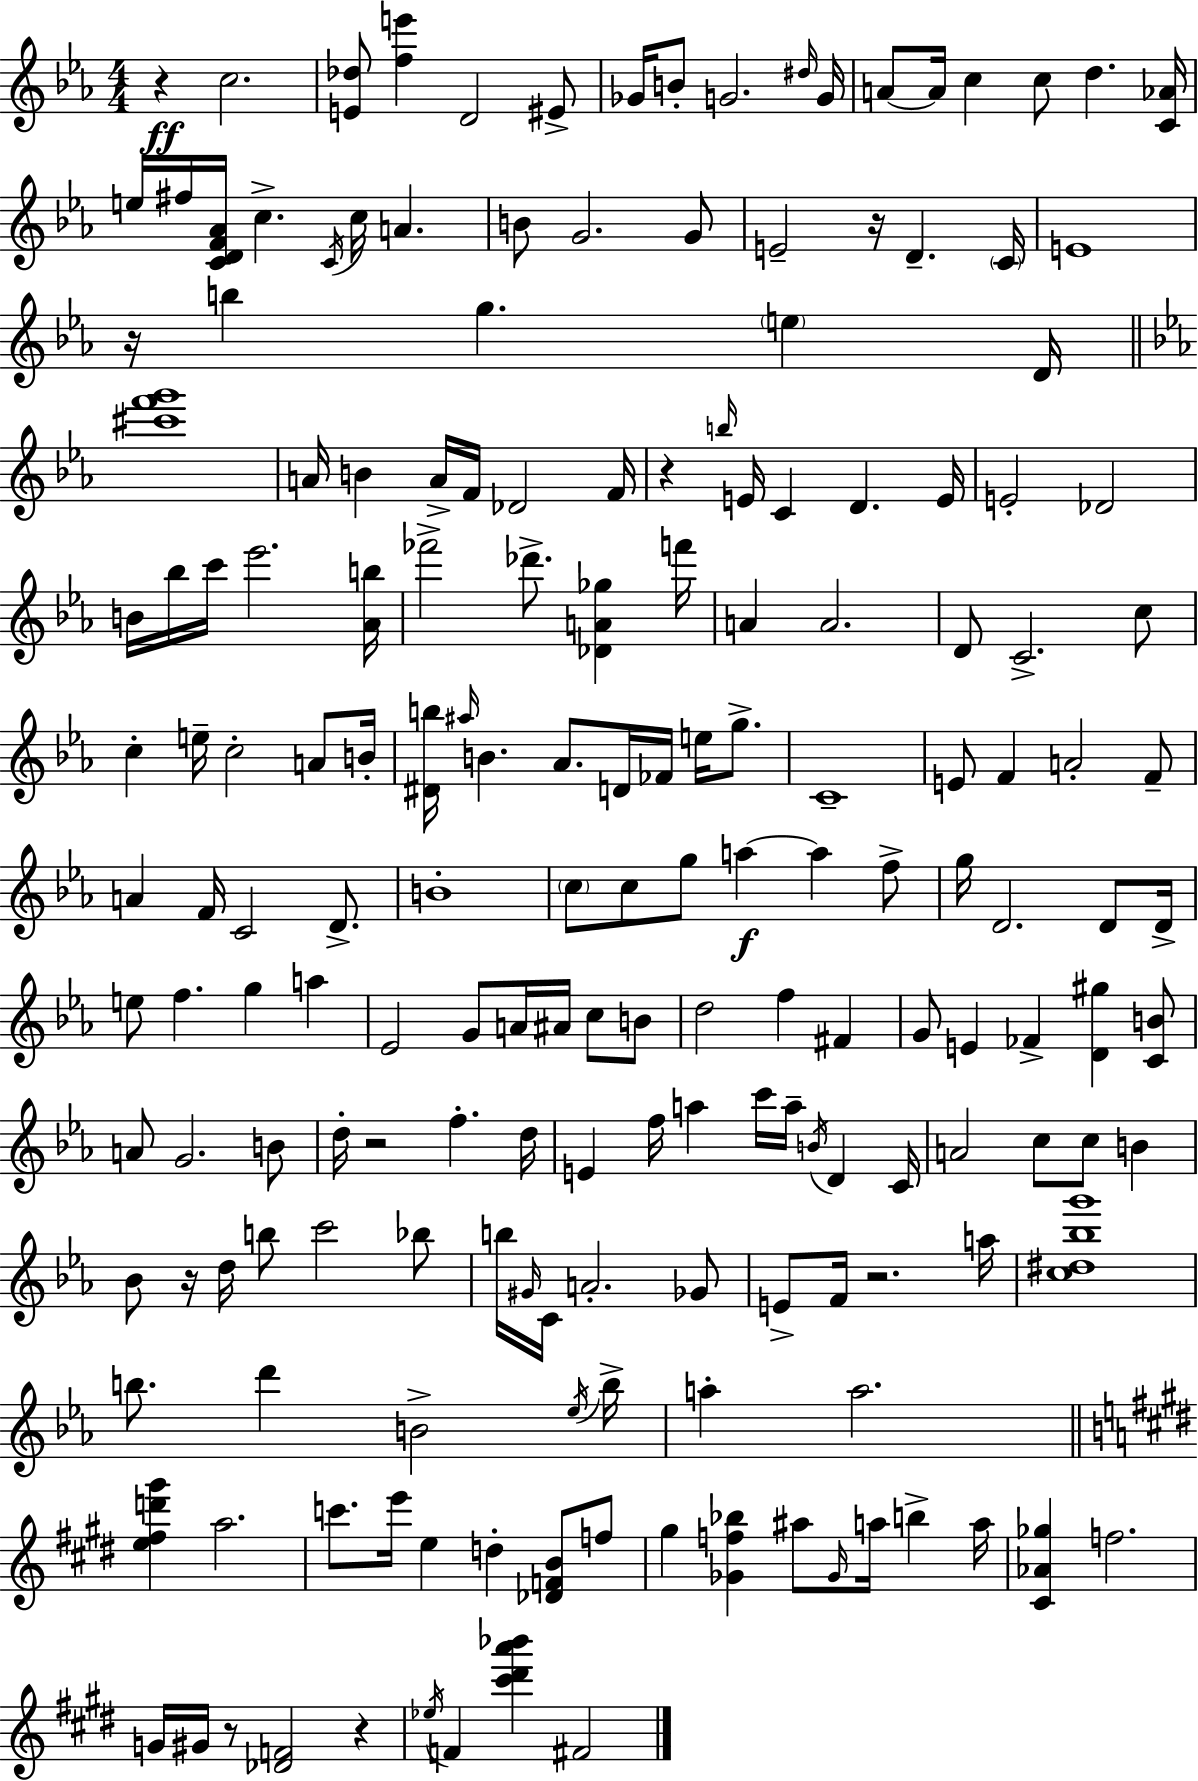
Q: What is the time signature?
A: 4/4